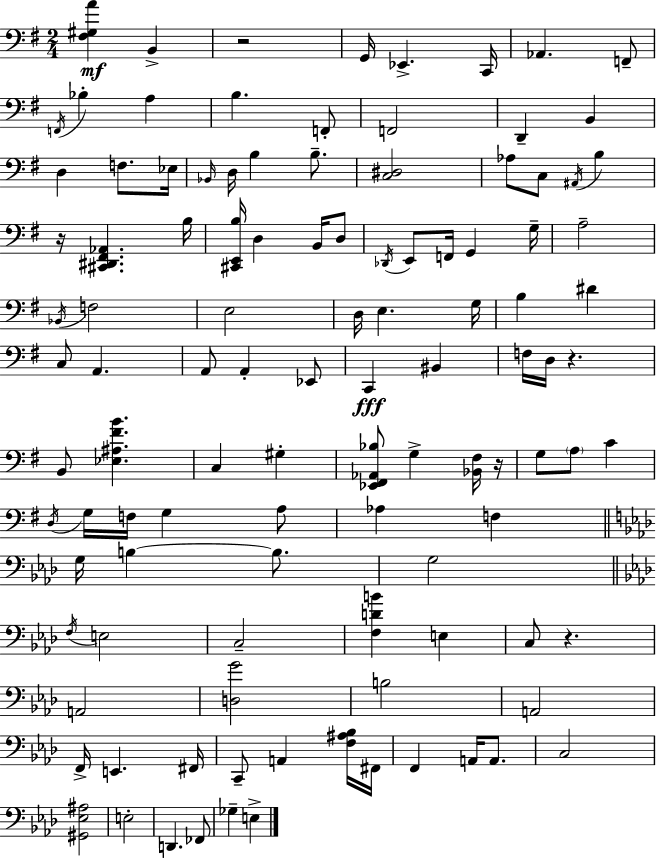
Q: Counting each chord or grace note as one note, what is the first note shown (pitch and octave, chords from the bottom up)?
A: [F#3,G#3,A4]